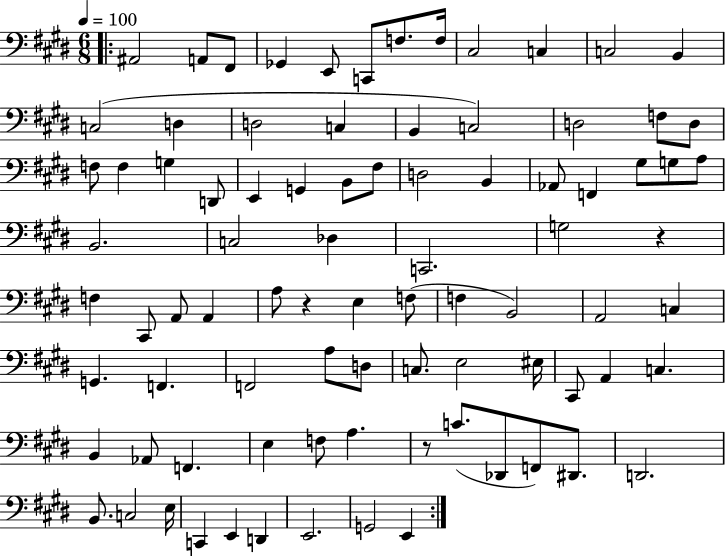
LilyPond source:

{
  \clef bass
  \numericTimeSignature
  \time 6/8
  \key e \major
  \tempo 4 = 100
  \repeat volta 2 { \bar ".|:" ais,2 a,8 fis,8 | ges,4 e,8 c,8 f8. f16 | cis2 c4 | c2 b,4 | \break c2( d4 | d2 c4 | b,4 c2) | d2 f8 d8 | \break f8 f4 g4 d,8 | e,4 g,4 b,8 fis8 | d2 b,4 | aes,8 f,4 gis8 g8 a8 | \break b,2. | c2 des4 | c,2. | g2 r4 | \break f4 cis,8 a,8 a,4 | a8 r4 e4 f8( | f4 b,2) | a,2 c4 | \break g,4. f,4. | f,2 a8 d8 | c8. e2 eis16 | cis,8 a,4 c4. | \break b,4 aes,8 f,4. | e4 f8 a4. | r8 c'8.( des,8 f,8) dis,8. | d,2. | \break b,8. c2 e16 | c,4 e,4 d,4 | e,2. | g,2 e,4 | \break }
}